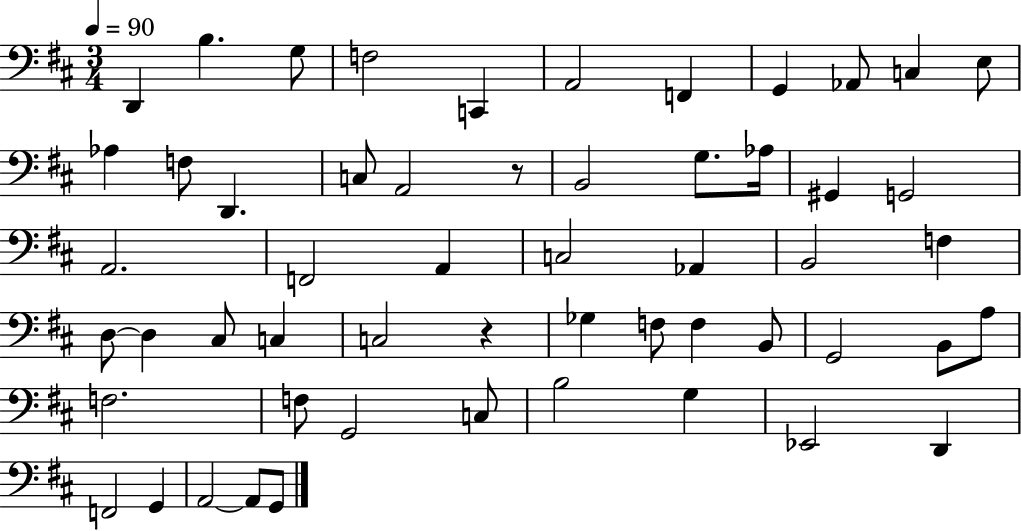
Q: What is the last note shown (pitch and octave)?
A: G2